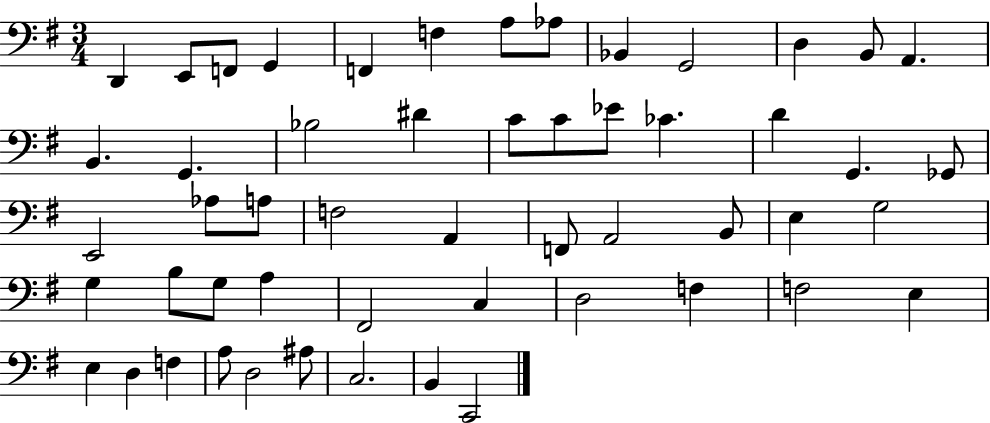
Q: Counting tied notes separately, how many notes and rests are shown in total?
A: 53